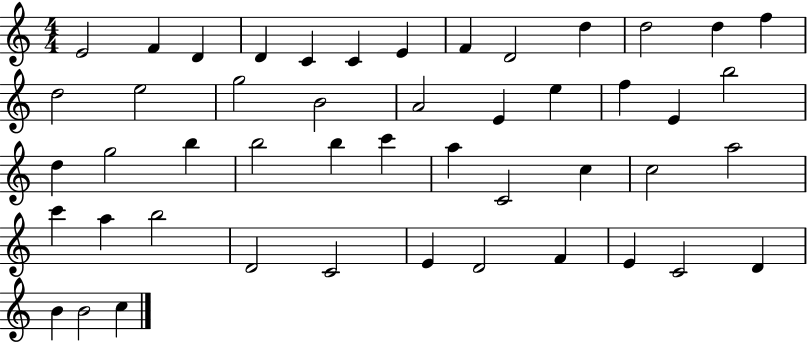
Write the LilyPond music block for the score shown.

{
  \clef treble
  \numericTimeSignature
  \time 4/4
  \key c \major
  e'2 f'4 d'4 | d'4 c'4 c'4 e'4 | f'4 d'2 d''4 | d''2 d''4 f''4 | \break d''2 e''2 | g''2 b'2 | a'2 e'4 e''4 | f''4 e'4 b''2 | \break d''4 g''2 b''4 | b''2 b''4 c'''4 | a''4 c'2 c''4 | c''2 a''2 | \break c'''4 a''4 b''2 | d'2 c'2 | e'4 d'2 f'4 | e'4 c'2 d'4 | \break b'4 b'2 c''4 | \bar "|."
}